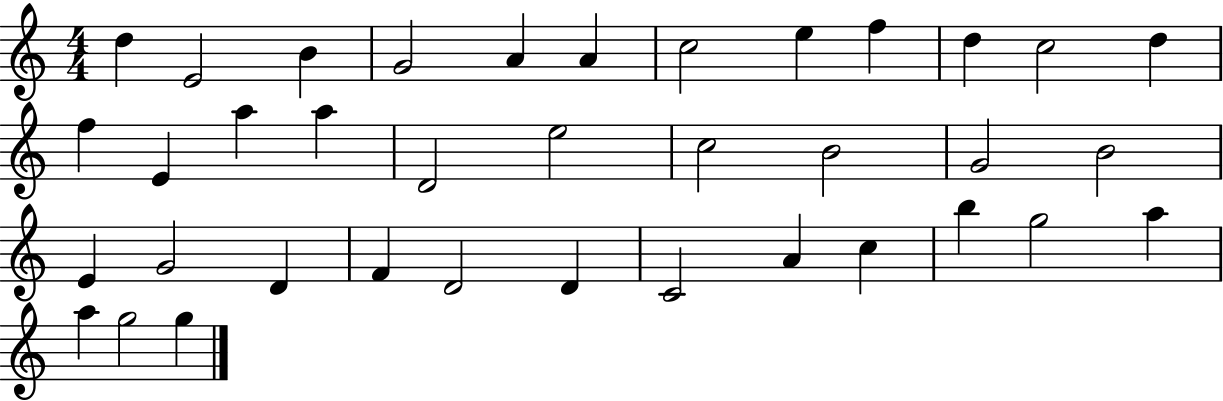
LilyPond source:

{
  \clef treble
  \numericTimeSignature
  \time 4/4
  \key c \major
  d''4 e'2 b'4 | g'2 a'4 a'4 | c''2 e''4 f''4 | d''4 c''2 d''4 | \break f''4 e'4 a''4 a''4 | d'2 e''2 | c''2 b'2 | g'2 b'2 | \break e'4 g'2 d'4 | f'4 d'2 d'4 | c'2 a'4 c''4 | b''4 g''2 a''4 | \break a''4 g''2 g''4 | \bar "|."
}